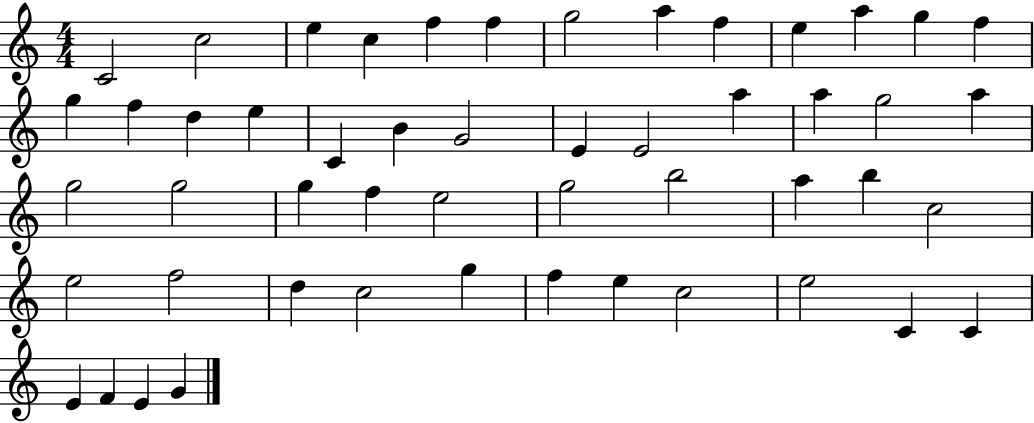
X:1
T:
M:4/4
L:1/8
K:C
C4 c4 | e2 c2 f2 f2 | g4 a2 f2 | e2 a2 g2 f2 |
g2 f2 d2 e2 | C2 B2 G4 | E2 E4 a2 | a2 g4 a2 |
g4 g4 | g2 f2 e4 | g4 b4 | a2 b2 c4 |
e4 f4 | d2 c4 g2 | f2 e2 c4 | e4 C2 C2 |
E2 F2 E2 G2 |]